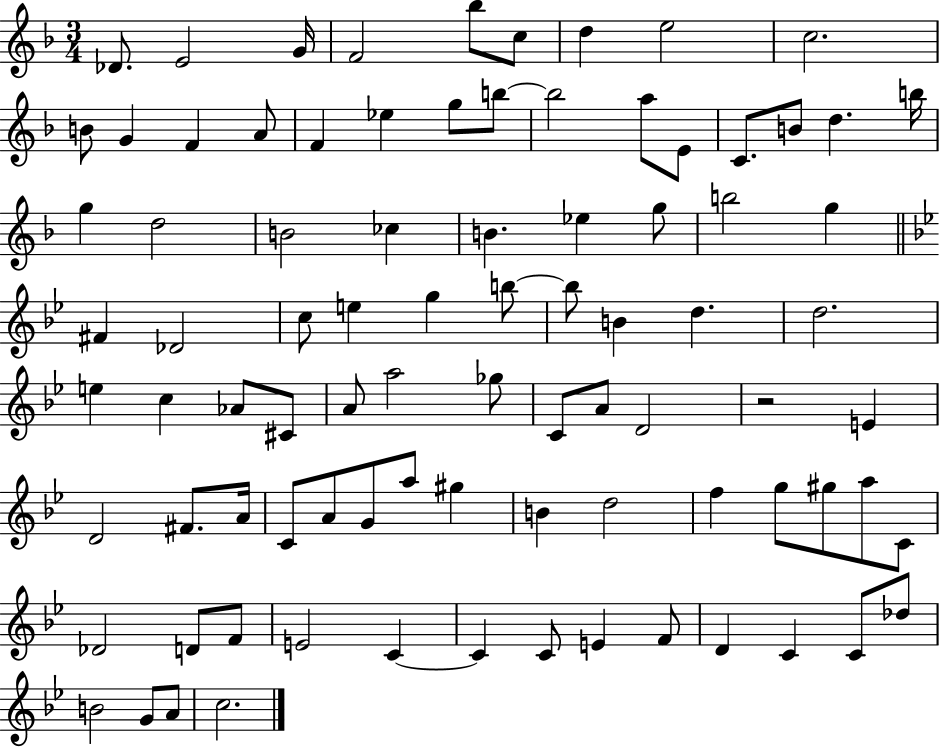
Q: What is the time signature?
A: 3/4